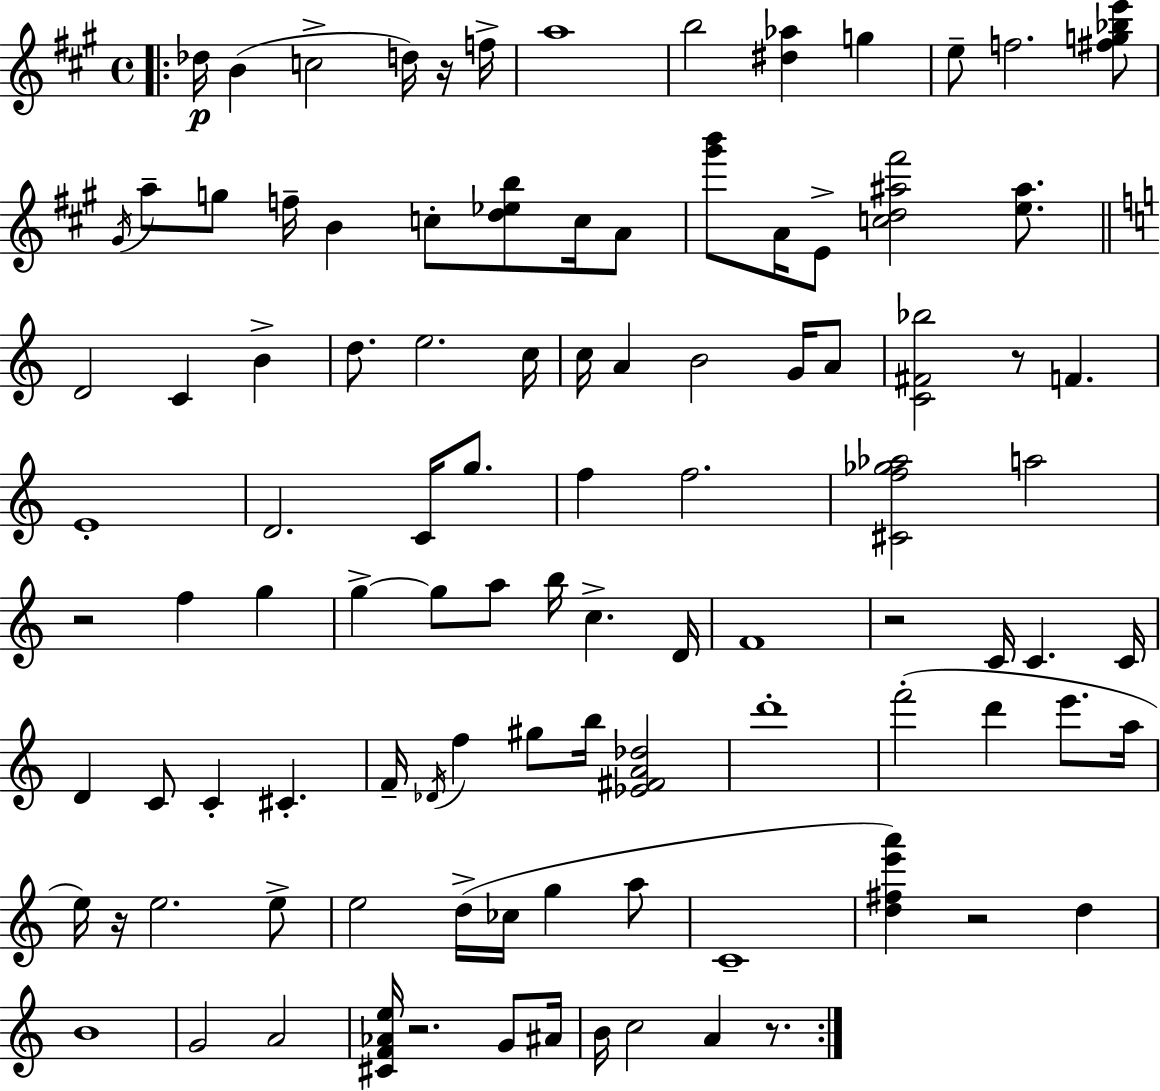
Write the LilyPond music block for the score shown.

{
  \clef treble
  \time 4/4
  \defaultTimeSignature
  \key a \major
  \repeat volta 2 { \bar ".|:" des''16\p b'4( c''2-> d''16) r16 f''16-> | a''1 | b''2 <dis'' aes''>4 g''4 | e''8-- f''2. <fis'' g'' bes'' e'''>8 | \break \acciaccatura { gis'16 } a''8-- g''8 f''16-- b'4 c''8-. <d'' ees'' b''>8 c''16 a'8 | <gis''' b'''>8 a'16 e'8-> <c'' d'' ais'' fis'''>2 <e'' ais''>8. | \bar "||" \break \key a \minor d'2 c'4 b'4-> | d''8. e''2. c''16 | c''16 a'4 b'2 g'16 a'8 | <c' fis' bes''>2 r8 f'4. | \break e'1-. | d'2. c'16 g''8. | f''4 f''2. | <cis' f'' ges'' aes''>2 a''2 | \break r2 f''4 g''4 | g''4->~ g''8 a''8 b''16 c''4.-> d'16 | f'1 | r2 c'16 c'4. c'16 | \break d'4 c'8 c'4-. cis'4.-. | f'16-- \acciaccatura { des'16 } f''4 gis''8 b''16 <ees' fis' a' des''>2 | d'''1-. | f'''2-.( d'''4 e'''8. a''16 | \break e''16) r16 e''2. e''8-> | e''2 d''16->( ces''16 g''4 a''8 | c'1-- | <d'' fis'' e''' a'''>4) r2 d''4 | \break b'1 | g'2 a'2 | <cis' f' aes' e''>16 r2. g'8 ais'16 | b'16 c''2 a'4 r8. | \break }
}